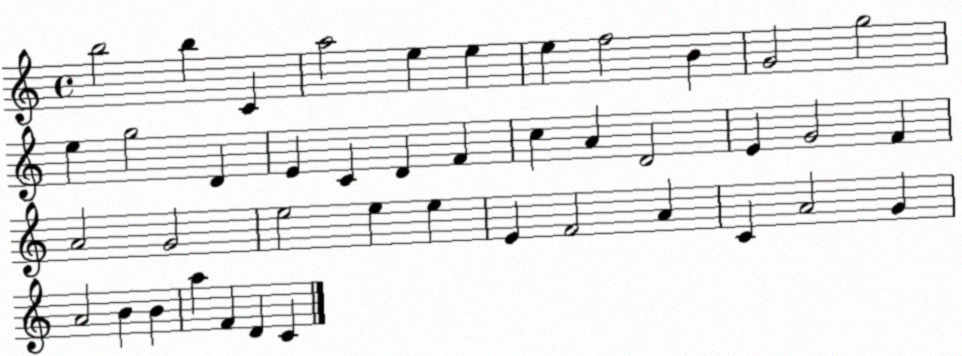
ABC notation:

X:1
T:
M:C
L:1/8
K:C
b4 b2 C2 | a4 e2 e2 | e2 f4 B2 | G4 g4 |
e2 g4 D2 | E2 C2 D2 F2 | c2 A2 D4 | E2 G4 F2 |
A4 G4 | e4 e2 e2 | E2 F4 A2 | C2 A4 G2 |
A4 B2 B2 | a2 F2 D2 C2 |]